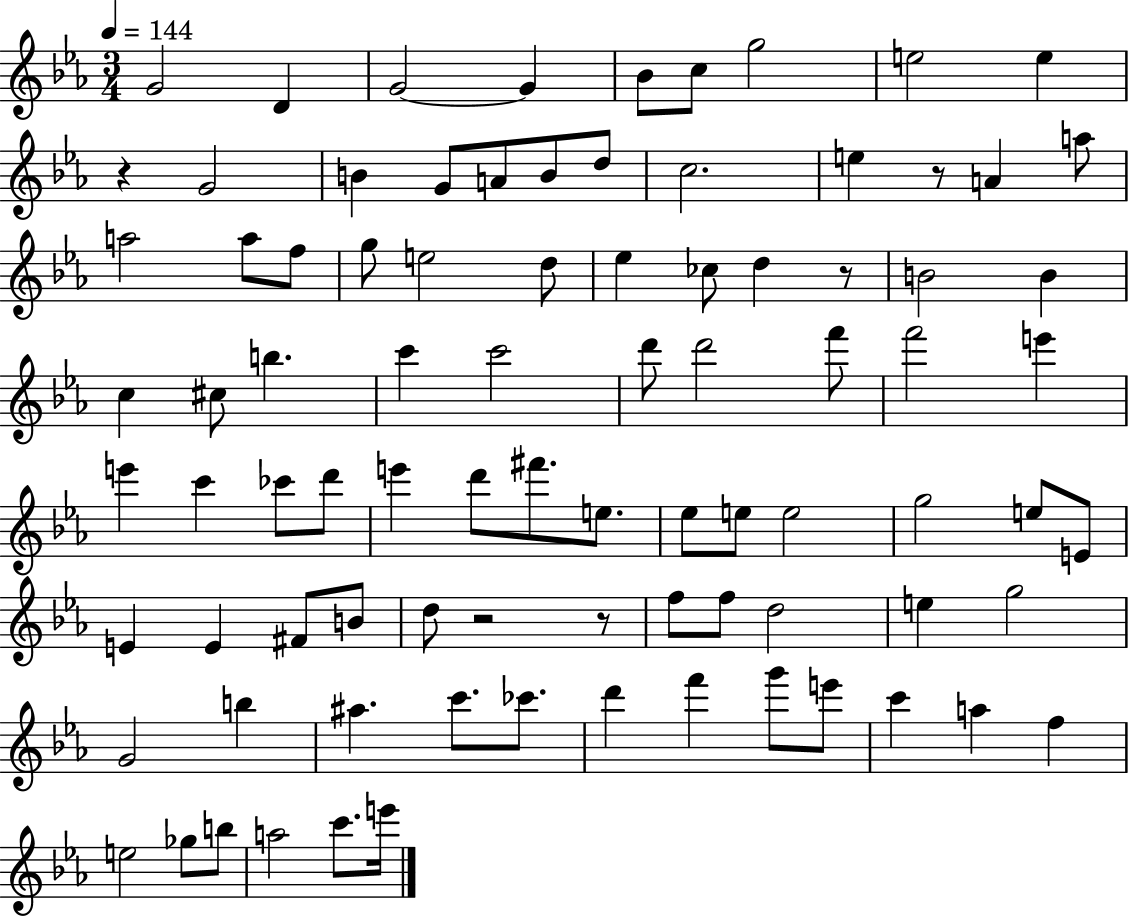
X:1
T:
M:3/4
L:1/8
Q:1/4=144
K:Eb
G4 D2 | G4- G2 | B c g4 | =e4 =e2 |
z2 G4 | =B2 G =A =B d | c6 | =e2 z =A2 =a |
=a4 =a f | g =e4 d | e2 _c d2 z | =B4 =B2 |
c2 ^c =b3 | c'2 c'4 | d' d'4 f' | f'4 =e'2 |
=e'2 c'2 _c' d' | =e'2 d' ^f'3/2 =e3/2 | e =e =e4 | g4 =e =E |
=E2 =E2 ^F =B | d z4 z | f f d4 | =e2 g4 |
G4 =b2 | ^a3 c'3/2 _c'3/2 | d'2 f'2 g' =e' | c'2 =a2 f2 |
=e4 _g =b | =a4 c'3/2 =e'/2 |]